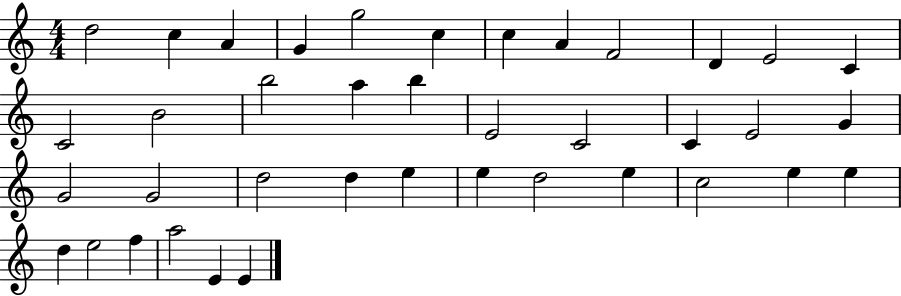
D5/h C5/q A4/q G4/q G5/h C5/q C5/q A4/q F4/h D4/q E4/h C4/q C4/h B4/h B5/h A5/q B5/q E4/h C4/h C4/q E4/h G4/q G4/h G4/h D5/h D5/q E5/q E5/q D5/h E5/q C5/h E5/q E5/q D5/q E5/h F5/q A5/h E4/q E4/q